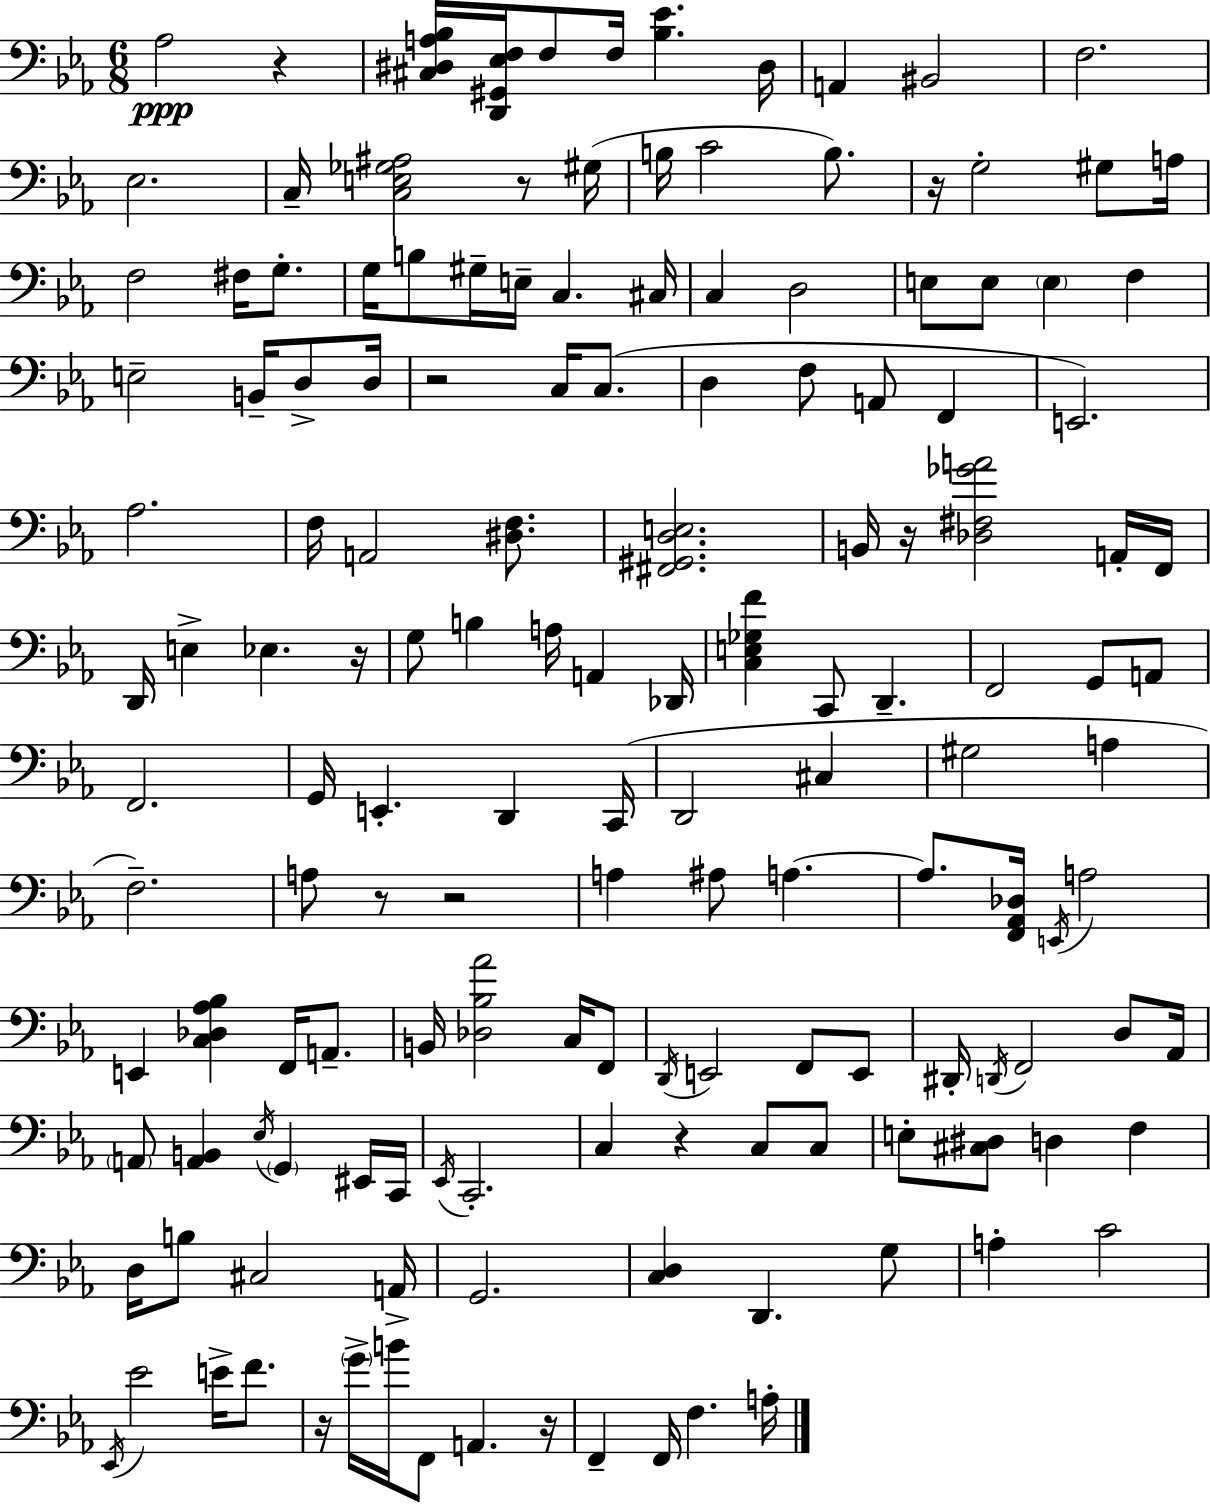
Ab3/h R/q [C#3,D#3,A3,Bb3]/s [D2,G#2,Eb3,F3]/s F3/e F3/s [Bb3,Eb4]/q. D#3/s A2/q B#2/h F3/h. Eb3/h. C3/s [C3,E3,Gb3,A#3]/h R/e G#3/s B3/s C4/h B3/e. R/s G3/h G#3/e A3/s F3/h F#3/s G3/e. G3/s B3/e G#3/s E3/s C3/q. C#3/s C3/q D3/h E3/e E3/e E3/q F3/q E3/h B2/s D3/e D3/s R/h C3/s C3/e. D3/q F3/e A2/e F2/q E2/h. Ab3/h. F3/s A2/h [D#3,F3]/e. [F#2,G#2,D3,E3]/h. B2/s R/s [Db3,F#3,Gb4,A4]/h A2/s F2/s D2/s E3/q Eb3/q. R/s G3/e B3/q A3/s A2/q Db2/s [C3,E3,Gb3,F4]/q C2/e D2/q. F2/h G2/e A2/e F2/h. G2/s E2/q. D2/q C2/s D2/h C#3/q G#3/h A3/q F3/h. A3/e R/e R/h A3/q A#3/e A3/q. A3/e. [F2,Ab2,Db3]/s {E2/s} A3/h E2/q [C3,Db3,Ab3,Bb3]/q F2/s A2/e. B2/s [Db3,Bb3,Ab4]/h C3/s F2/e {D2/s} E2/h F2/e E2/e D#2/s {D2/s} F2/h D3/e Ab2/s A2/e [A2,B2]/q {Eb3/s} G2/q E#2/s C2/s {Eb2/s} C2/h. C3/q R/q C3/e C3/e E3/e [C#3,D#3]/e D3/q F3/q D3/s B3/e C#3/h A2/s G2/h. [C3,D3]/q D2/q. G3/e A3/q C4/h {Eb2/s} Eb4/h E4/s F4/e. R/s G4/s B4/s F2/e A2/q. R/s F2/q F2/s F3/q. A3/s